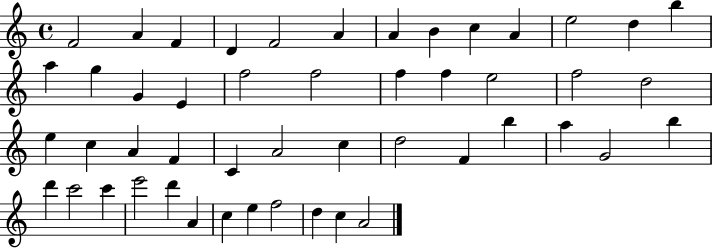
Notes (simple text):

F4/h A4/q F4/q D4/q F4/h A4/q A4/q B4/q C5/q A4/q E5/h D5/q B5/q A5/q G5/q G4/q E4/q F5/h F5/h F5/q F5/q E5/h F5/h D5/h E5/q C5/q A4/q F4/q C4/q A4/h C5/q D5/h F4/q B5/q A5/q G4/h B5/q D6/q C6/h C6/q E6/h D6/q A4/q C5/q E5/q F5/h D5/q C5/q A4/h